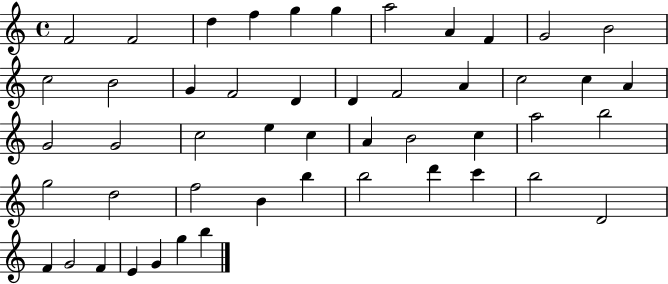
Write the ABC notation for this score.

X:1
T:
M:C
L:1/8
K:C
F4 F4 | d2 f2 g2 g2 | a4 A2 F2 | G4 B4 |
c4 B4 | G2 F4 D2 | D2 F4 A2 | c4 c2 A2 |
G4 G4 | c4 e2 c2 | A2 B4 c2 | a4 b4 |
g4 d4 | f4 B2 b2 | b4 d'2 c'2 | b4 D4 |
F2 G4 F2 | E2 G2 g2 b2 |]